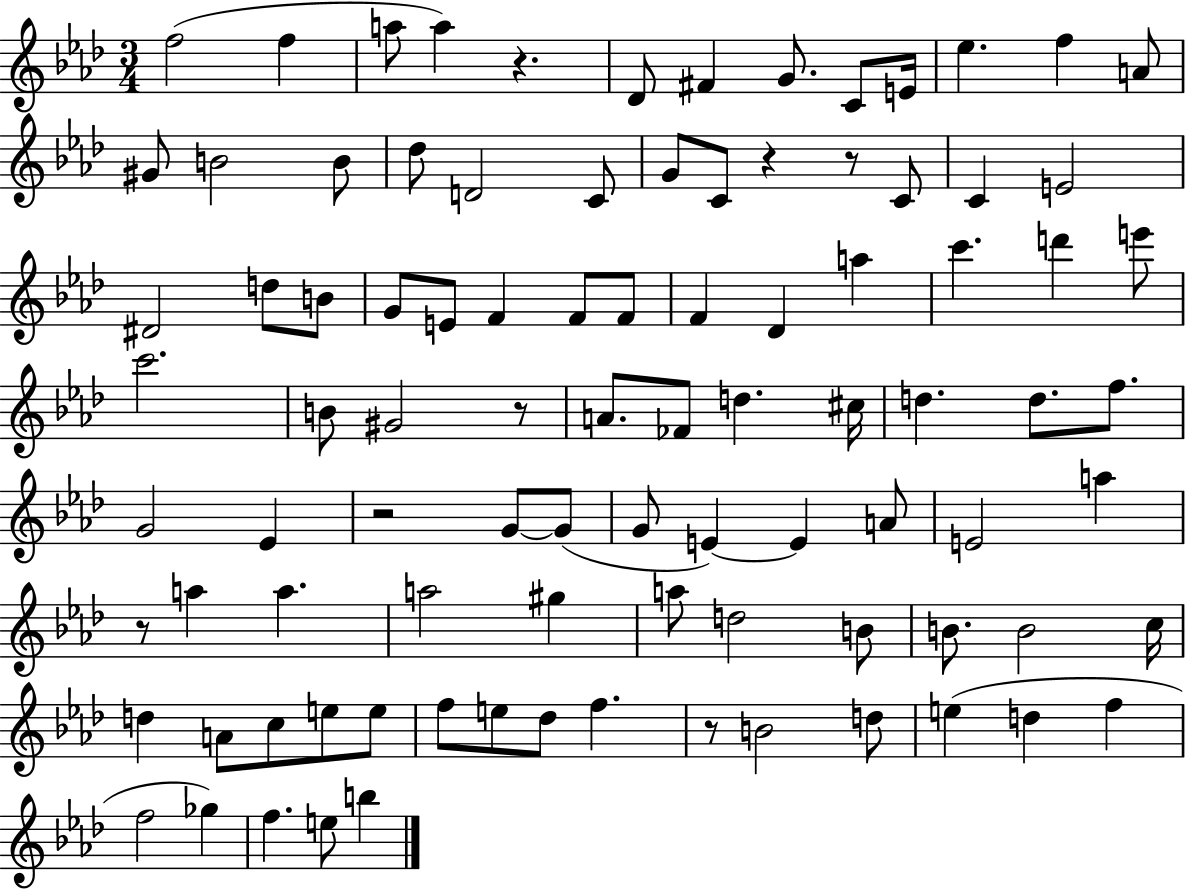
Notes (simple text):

F5/h F5/q A5/e A5/q R/q. Db4/e F#4/q G4/e. C4/e E4/s Eb5/q. F5/q A4/e G#4/e B4/h B4/e Db5/e D4/h C4/e G4/e C4/e R/q R/e C4/e C4/q E4/h D#4/h D5/e B4/e G4/e E4/e F4/q F4/e F4/e F4/q Db4/q A5/q C6/q. D6/q E6/e C6/h. B4/e G#4/h R/e A4/e. Fb4/e D5/q. C#5/s D5/q. D5/e. F5/e. G4/h Eb4/q R/h G4/e G4/e G4/e E4/q E4/q A4/e E4/h A5/q R/e A5/q A5/q. A5/h G#5/q A5/e D5/h B4/e B4/e. B4/h C5/s D5/q A4/e C5/e E5/e E5/e F5/e E5/e Db5/e F5/q. R/e B4/h D5/e E5/q D5/q F5/q F5/h Gb5/q F5/q. E5/e B5/q